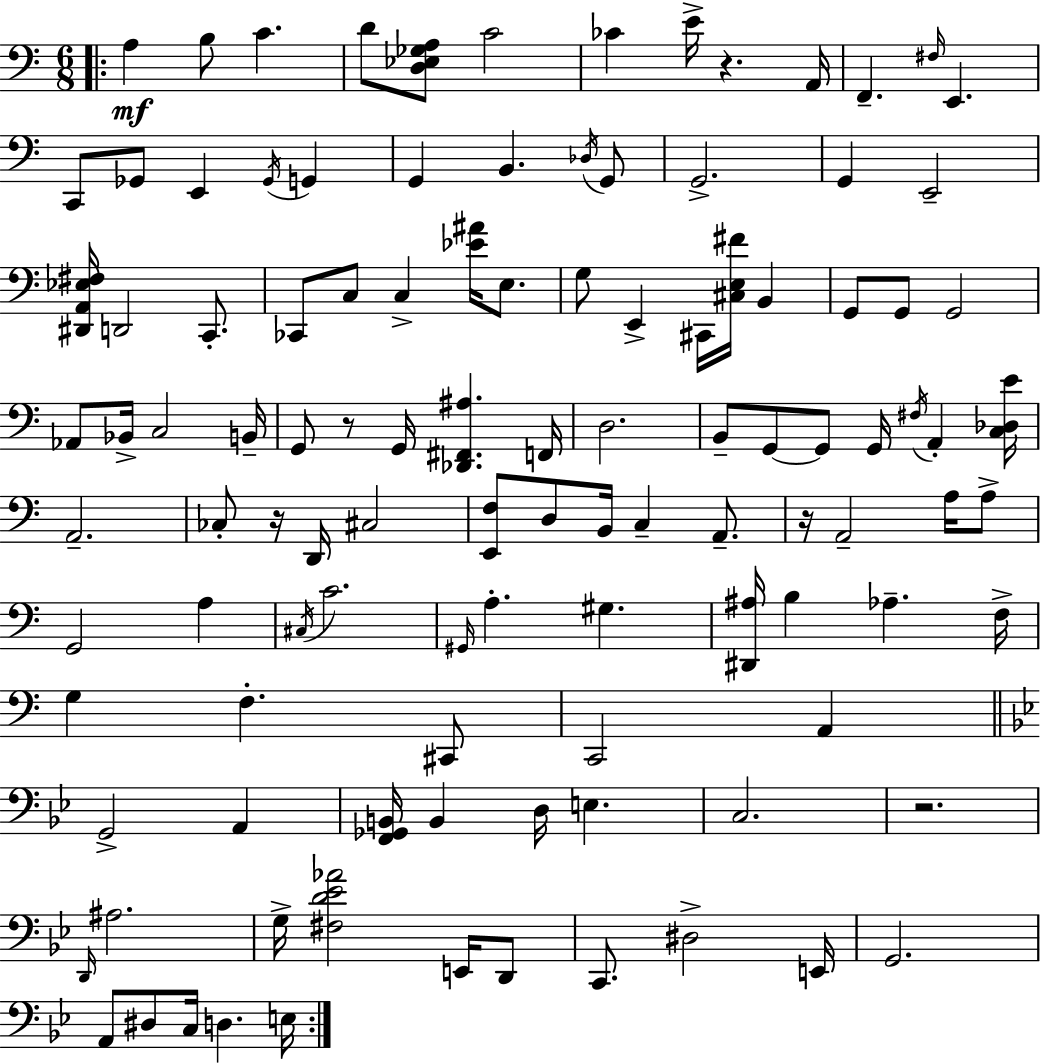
X:1
T:
M:6/8
L:1/8
K:C clef=bass
|: !mf!A,2 B, C3 | D [D,_E,_G,A,] C4 | _C2 !accent!E/2 z3 A,,/2 | !tenuto!F,,3 {^F,/2} E,,3 |
C,, _G,, E,,2 {/_G,,/2} =G,,2 | G,,2 B,,3 {/_D,/2} G,, | !accent!G,,6 | G,,2 !tenuto!E,,4 |
[^D,,A,,_E,^F,]/2 =D,,4 .C,,3/2 | _C,, =C, !accent!=C,2 [_E^A]/2 =E,3/2 | G, !accent!E,,2 ^C,,/2 [^C,E,^F]/2 B,,2 | G,, G,, G,,4 |
_A,, !accent!_B,,/2 C,4 !tenuto!=B,,/2 | G,, z G,,/2 [_D,,^F,,^A,]3 =F,,/2 | D,6 | !tenuto!B,, G,,- G,, G,,/2 {/^F,/2} .A,,2 [C,_D,E]/2 |
!tenuto!A,,6 | ._C, z/2 D,,/2 ^C,4 | [E,,F,] D, B,,/2 !tenuto!C,2 !tenuto!A,,3/2 | z/2 !tenuto!A,,4 A,/2 !accent!A, |
G,,4 A,2 | {/^C,/2} =C6 | {^G,,/2} .A,3 ^G,3 | [^D,,^A,]/2 B,2 !tenuto!_A,3 !accent!F,/2 |
G,2 .F,3 ^C,, | C,,4 A,,2 ||
K:Gm clef=bass
!accent!G,,4 A,,2 | [F,,_G,,=B,,]/2 =B,,2 D,/2 =E,3 | C,6 | z6 |
{D,,/2} ^A,6 | !accent!G,/2 [^F,DE_A]4 =E,,/2 D,, | C,,3/2 !accent!^D,4 =E,,/2 | G,,6 |
A,, ^D, C,/2 =D,3 =E,/2 :|